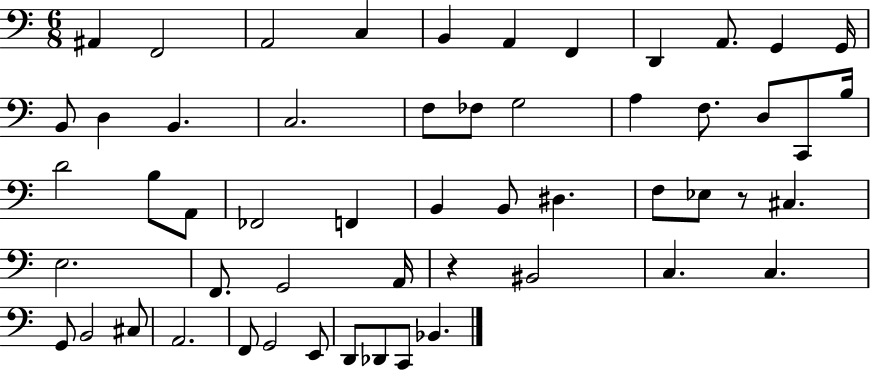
X:1
T:
M:6/8
L:1/8
K:C clef=bass
^A,,2 F,,4 | A,,4 C,2 | B,,2 A,,2 F,,2 | D,,2 A,,3/2 G,,2 G,,/2 |
B,, D,2 B,,3 | C,6 | F, _F, G,4 | A,2 F,3/2 D, C,, B,/2 |
D4 B, A,, | _F,,4 =F,,2 | B,,2 B,, ^D,3 | F, _E, z ^C,3 |
E,6 | F,,3/2 G,,4 A,,/2 | z2 ^B,,4 | C,3 C,3 |
G,, B,,4 ^C, | A,,6 | F,, G,,4 E,, | D,, _D,, C,, _B,,3 |]